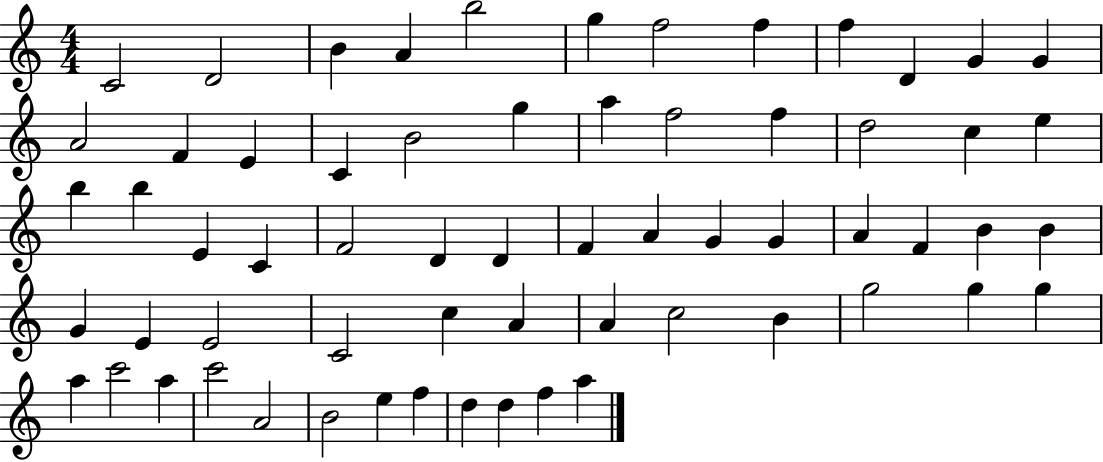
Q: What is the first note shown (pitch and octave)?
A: C4